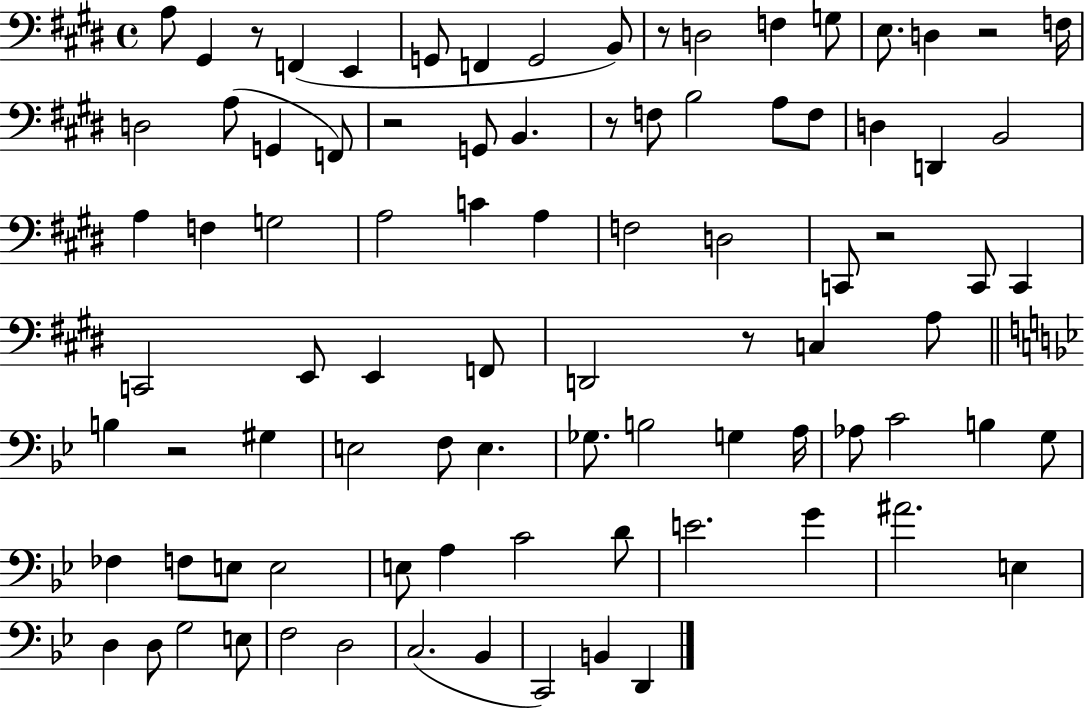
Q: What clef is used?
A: bass